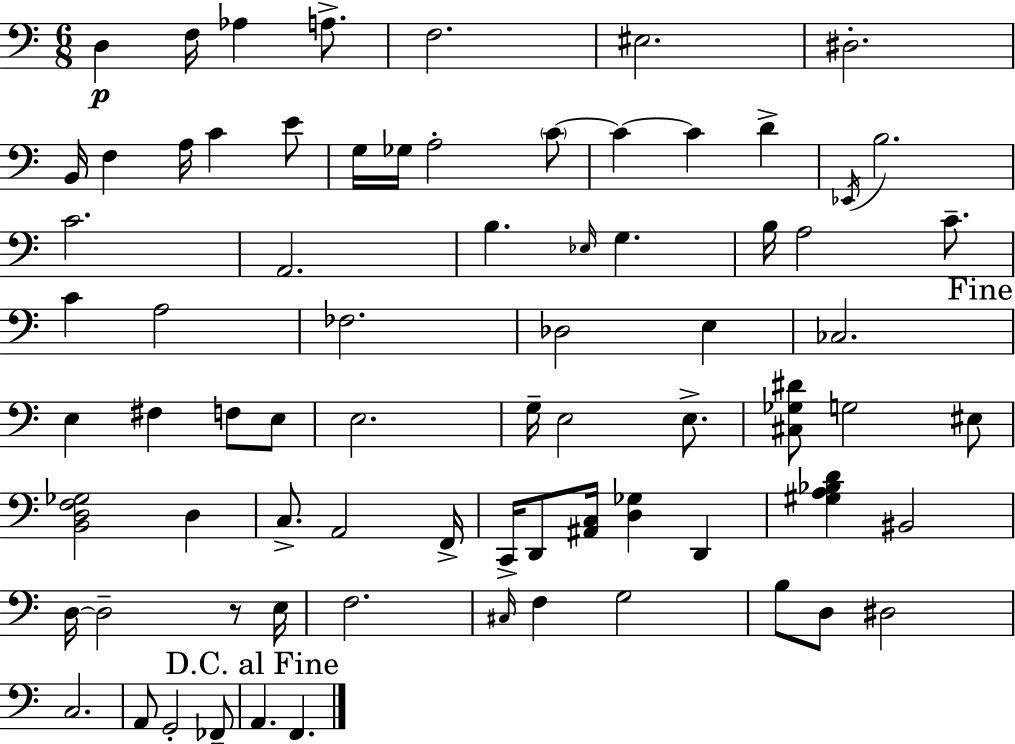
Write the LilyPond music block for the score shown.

{
  \clef bass
  \numericTimeSignature
  \time 6/8
  \key c \major
  d4\p f16 aes4 a8.-> | f2. | eis2. | dis2.-. | \break b,16 f4 a16 c'4 e'8 | g16 ges16 a2-. \parenthesize c'8~ | c'4~ c'4 d'4-> | \acciaccatura { ees,16 } b2. | \break c'2. | a,2. | b4. \grace { ees16 } g4. | b16 a2 c'8.-- | \break c'4 a2 | fes2. | des2 e4 | ces2. | \break \once \override Score.RehearsalMark.break-visibility = #begin-of-line-invisible \once \override Score.RehearsalMark.self-alignment-X = #RIGHT \mark "Fine" e4 fis4 f8 e8 | e2. | g16-- e2 e8.-> | <cis ges dis'>8 g2 eis8 | \break <b, d f ges>2 d4 | c8.-> a,2 f,16-> | c,16-> d,8 <ais, c>16 <d ges>4 d,4 | <gis a bes d'>4 bis,2 | \break d16~ d2-- r8 e16 | f2. | \grace { cis16 } f4 g2 | b8 d8 dis2 | \break c2. | a,8 g,2-. fes,8-- | a,4. f,4. | \once \override Score.RehearsalMark.break-visibility = #begin-of-line-invisible \once \override Score.RehearsalMark.self-alignment-X = #RIGHT \mark "D.C. al Fine" \bar "|."
}